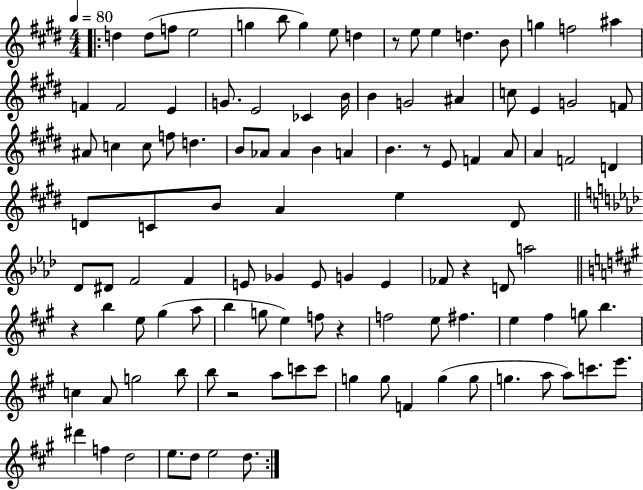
{
  \clef treble
  \numericTimeSignature
  \time 4/4
  \key e \major
  \tempo 4 = 80
  \repeat volta 2 { \bar ".|:" d''4 d''8( f''8 e''2 | g''4 b''8 g''4) e''8 d''4 | r8 e''8 e''4 d''4. b'8 | g''4 f''2 ais''4 | \break f'4 f'2 e'4 | g'8. e'2 ces'4 b'16 | b'4 g'2 ais'4 | c''8 e'4 g'2 f'8 | \break ais'8 c''4 c''8 f''8 d''4. | b'8 aes'8 aes'4 b'4 a'4 | b'4. r8 e'8 f'4 a'8 | a'4 f'2 d'4 | \break d'8 c'8 b'8 a'4 e''4 d'8 | \bar "||" \break \key aes \major des'8 dis'8 f'2 f'4 | e'8 ges'4 e'8 g'4 e'4 | fes'8 r4 d'8 a''2 | \bar "||" \break \key a \major r4 b''4 e''8 gis''4( a''8 | b''4 g''8 e''4) f''8 r4 | f''2 e''8 fis''4. | e''4 fis''4 g''8 b''4. | \break c''4 a'8 g''2 b''8 | b''8 r2 a''8 c'''8 c'''8 | g''4 g''8 f'4 g''4( g''8 | g''4. a''8 a''8) c'''8. e'''8. | \break dis'''4 f''4 d''2 | e''8. d''8 e''2 d''8. | }
}